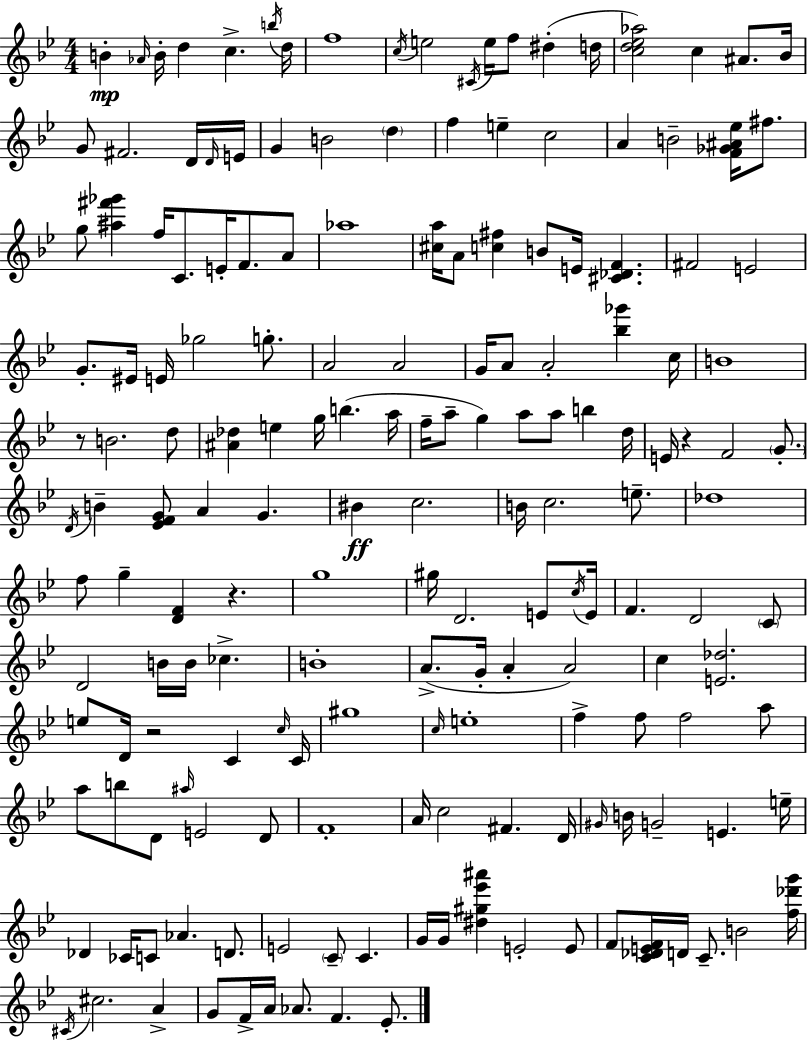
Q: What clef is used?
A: treble